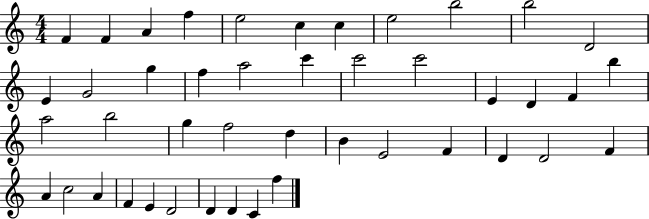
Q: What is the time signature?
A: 4/4